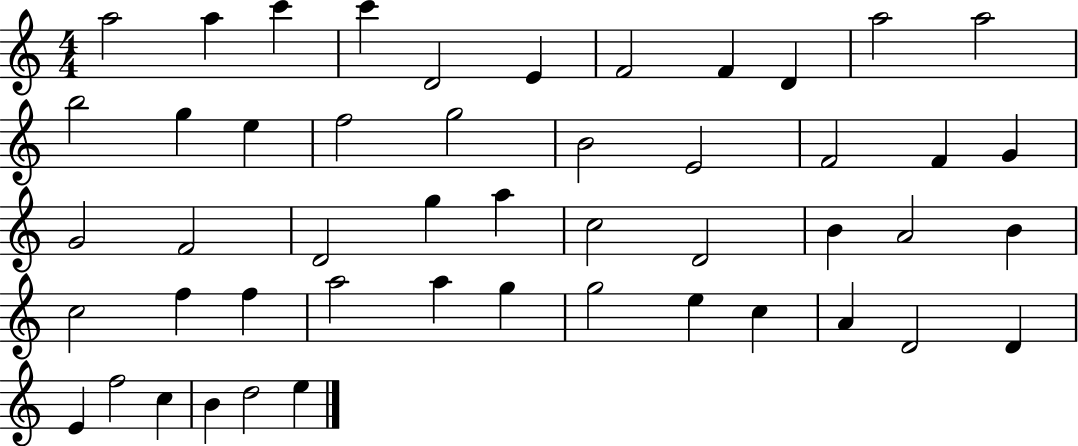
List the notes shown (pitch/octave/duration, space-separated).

A5/h A5/q C6/q C6/q D4/h E4/q F4/h F4/q D4/q A5/h A5/h B5/h G5/q E5/q F5/h G5/h B4/h E4/h F4/h F4/q G4/q G4/h F4/h D4/h G5/q A5/q C5/h D4/h B4/q A4/h B4/q C5/h F5/q F5/q A5/h A5/q G5/q G5/h E5/q C5/q A4/q D4/h D4/q E4/q F5/h C5/q B4/q D5/h E5/q